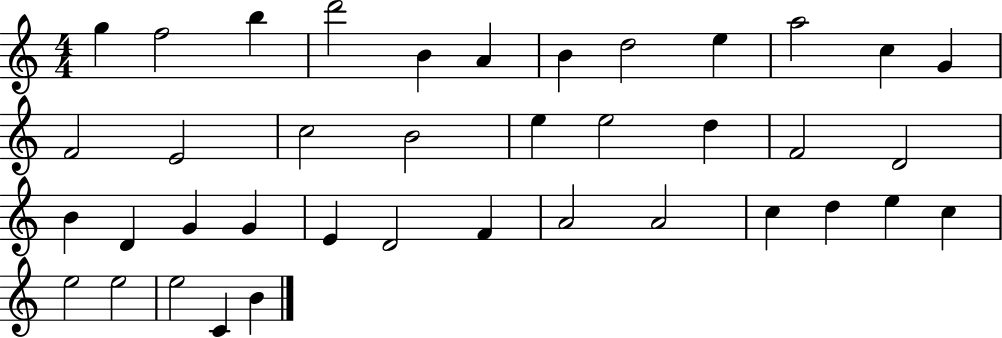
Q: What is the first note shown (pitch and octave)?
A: G5